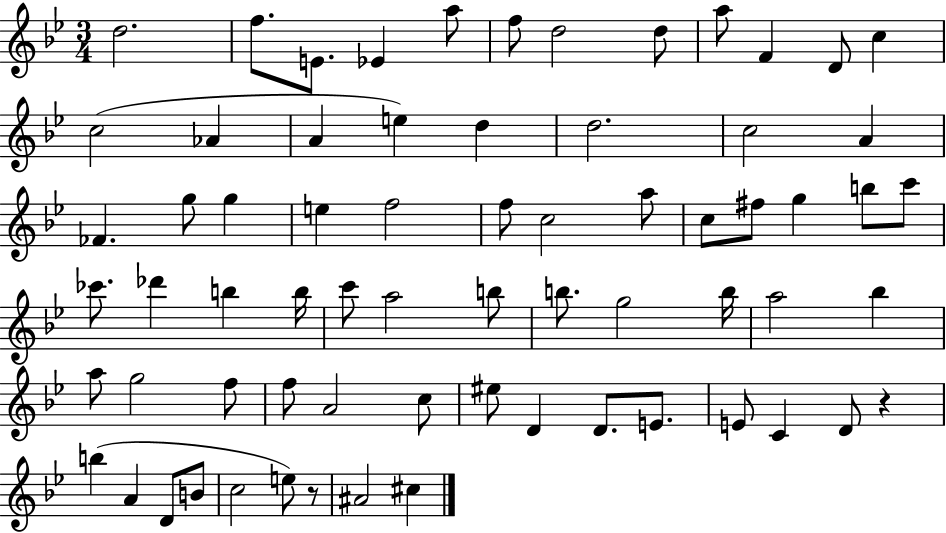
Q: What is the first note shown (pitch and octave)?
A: D5